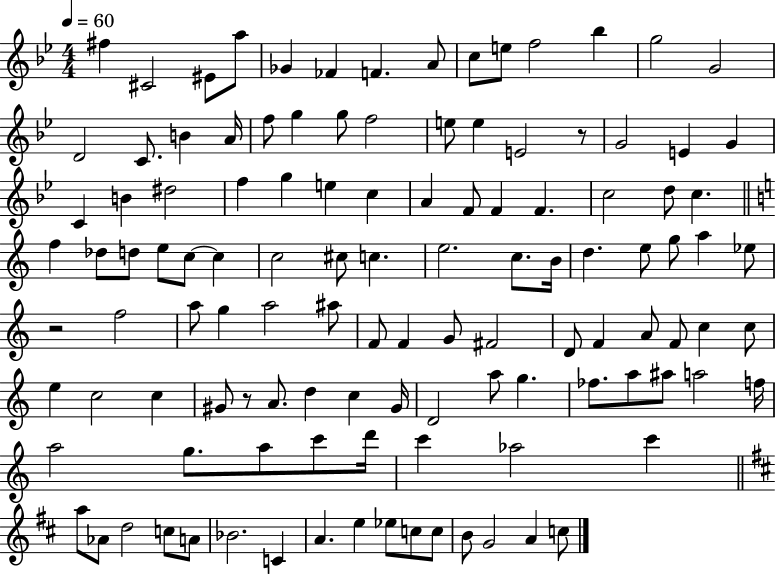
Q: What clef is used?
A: treble